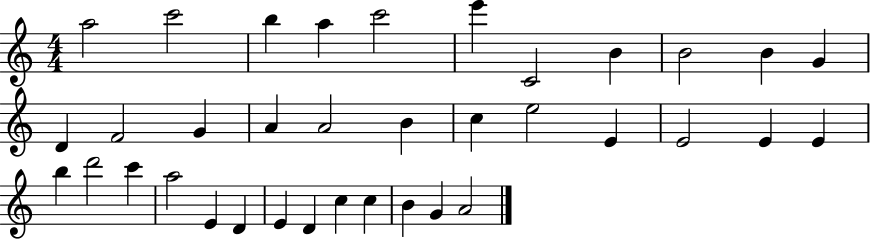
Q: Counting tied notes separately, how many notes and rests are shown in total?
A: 36